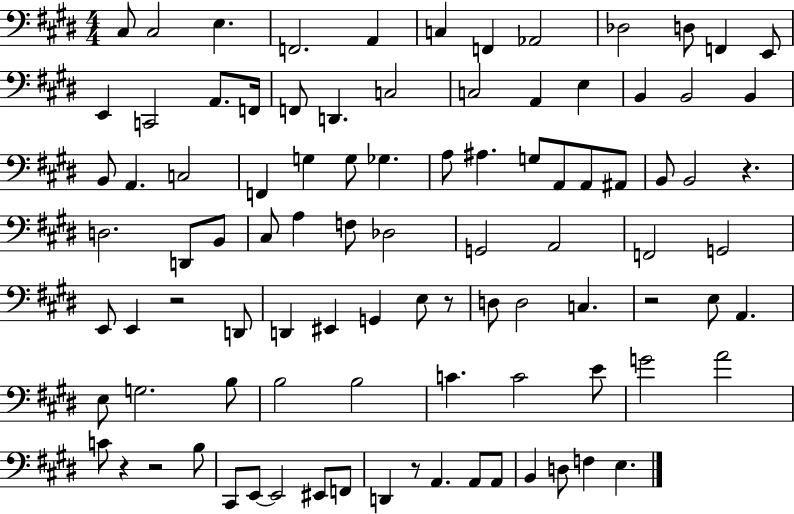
X:1
T:
M:4/4
L:1/8
K:E clef=bass
C, C,4 E,3 | =F,,6 A,,2 | =C,2 =F,,2 _A,,4 | _D,4 =D, =F,,2 E,, |
E,,2 =C,,4 A,,3/2 =F,,/2 | =F,, =D,,3 =C,4 | =C,4 A,,2 E,2 | B,,2 B,,4 B,,2 |
B,, A,,3 =C,4 | =F,,2 =G,2 =G, _G,3 | A, ^A,3 =G, =A,, =A,, ^A,, | B,, B,,4 z3 |
=D,6 =D,, B,, | C, A,2 =F, _D,4 | =G,,4 A,,4 | =F,,4 =G,,4 |
E,, E,,2 z4 =D,, | =D,,2 ^E,,2 =G,,2 =E, z | =D, =D,4 =C,3 | z4 E, A,,3 |
E, =G,6 B, | B,4 B,4 | =C3 =C4 E | =G4 A4 |
=C z2 z4 B, | C,, E,,- E,,4 ^E,, =F,, | =D,,2 z A,,3 A,, A,, | B,,2 =D, =F,2 E,3 |]